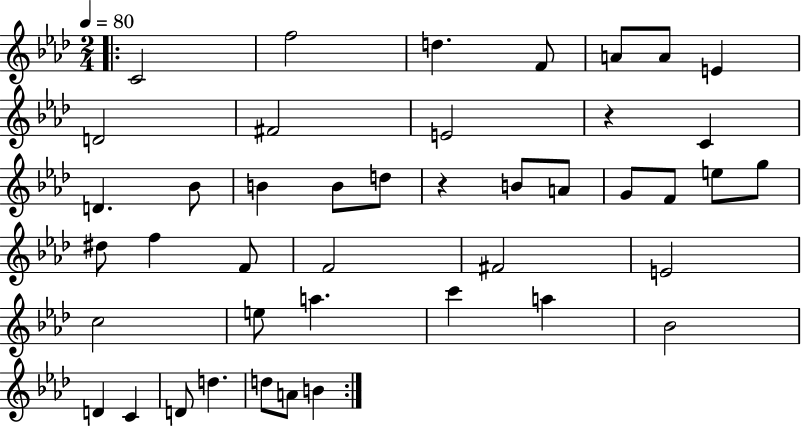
C4/h F5/h D5/q. F4/e A4/e A4/e E4/q D4/h F#4/h E4/h R/q C4/q D4/q. Bb4/e B4/q B4/e D5/e R/q B4/e A4/e G4/e F4/e E5/e G5/e D#5/e F5/q F4/e F4/h F#4/h E4/h C5/h E5/e A5/q. C6/q A5/q Bb4/h D4/q C4/q D4/e D5/q. D5/e A4/e B4/q